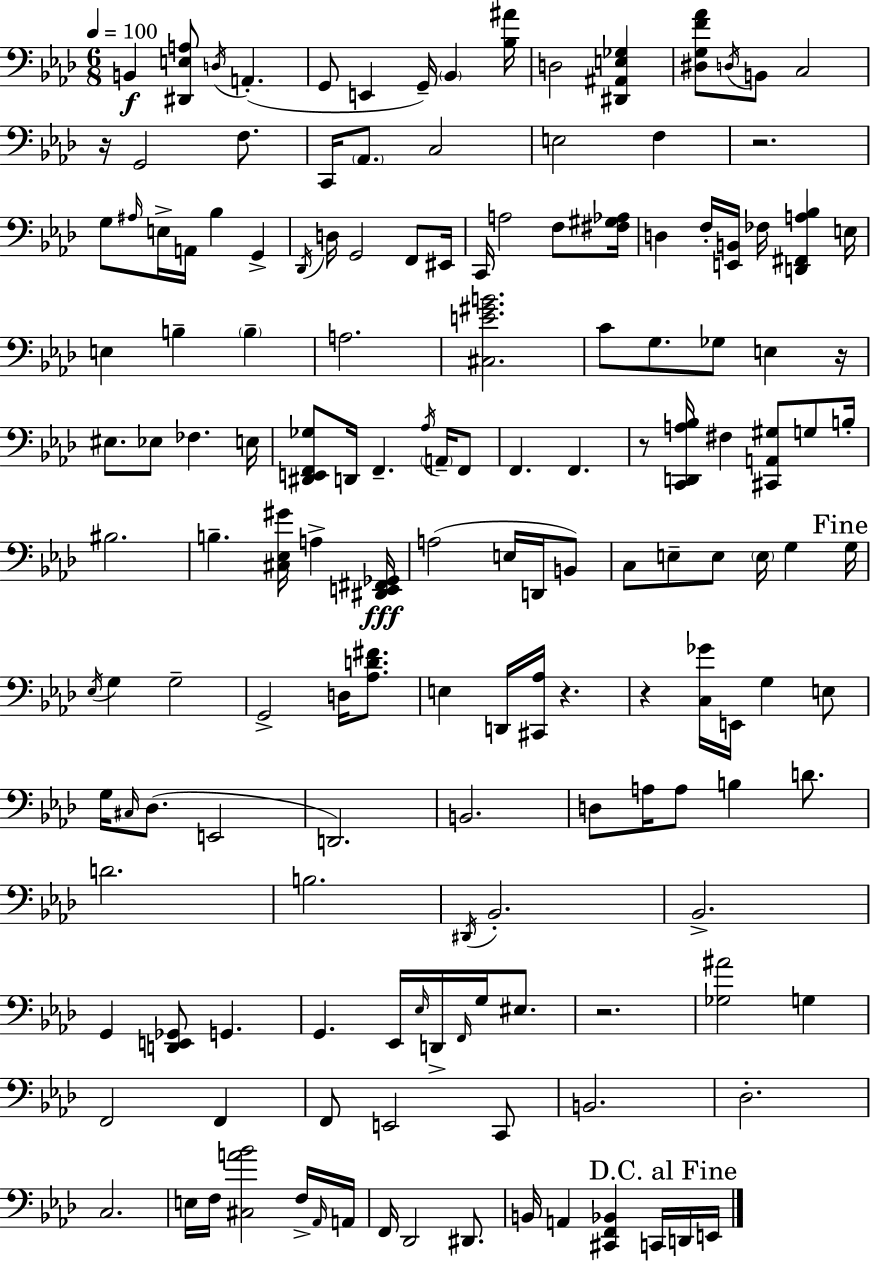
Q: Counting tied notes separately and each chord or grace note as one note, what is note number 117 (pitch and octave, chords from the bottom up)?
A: G2